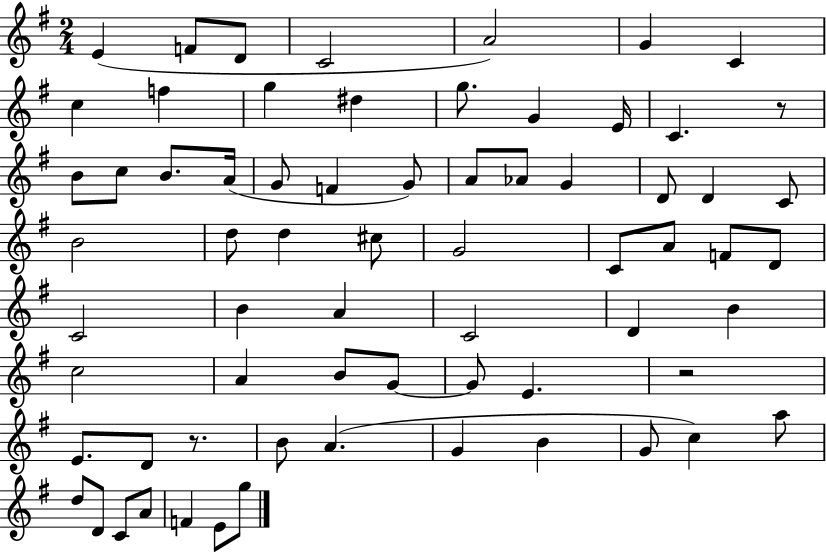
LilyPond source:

{
  \clef treble
  \numericTimeSignature
  \time 2/4
  \key g \major
  e'4( f'8 d'8 | c'2 | a'2) | g'4 c'4 | \break c''4 f''4 | g''4 dis''4 | g''8. g'4 e'16 | c'4. r8 | \break b'8 c''8 b'8. a'16( | g'8 f'4 g'8) | a'8 aes'8 g'4 | d'8 d'4 c'8 | \break b'2 | d''8 d''4 cis''8 | g'2 | c'8 a'8 f'8 d'8 | \break c'2 | b'4 a'4 | c'2 | d'4 b'4 | \break c''2 | a'4 b'8 g'8~ | g'8 e'4. | r2 | \break e'8. d'8 r8. | b'8 a'4.( | g'4 b'4 | g'8 c''4) a''8 | \break d''8 d'8 c'8 a'8 | f'4 e'8 g''8 | \bar "|."
}